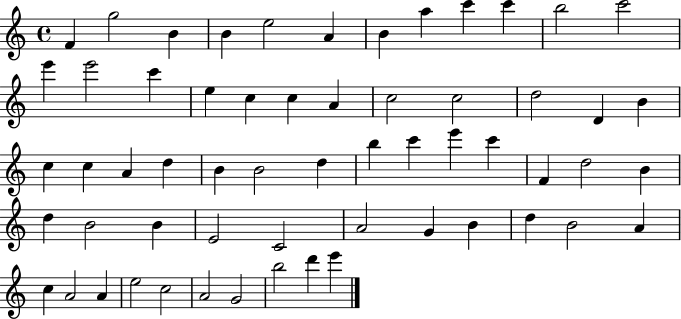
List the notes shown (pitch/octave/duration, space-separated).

F4/q G5/h B4/q B4/q E5/h A4/q B4/q A5/q C6/q C6/q B5/h C6/h E6/q E6/h C6/q E5/q C5/q C5/q A4/q C5/h C5/h D5/h D4/q B4/q C5/q C5/q A4/q D5/q B4/q B4/h D5/q B5/q C6/q E6/q C6/q F4/q D5/h B4/q D5/q B4/h B4/q E4/h C4/h A4/h G4/q B4/q D5/q B4/h A4/q C5/q A4/h A4/q E5/h C5/h A4/h G4/h B5/h D6/q E6/q